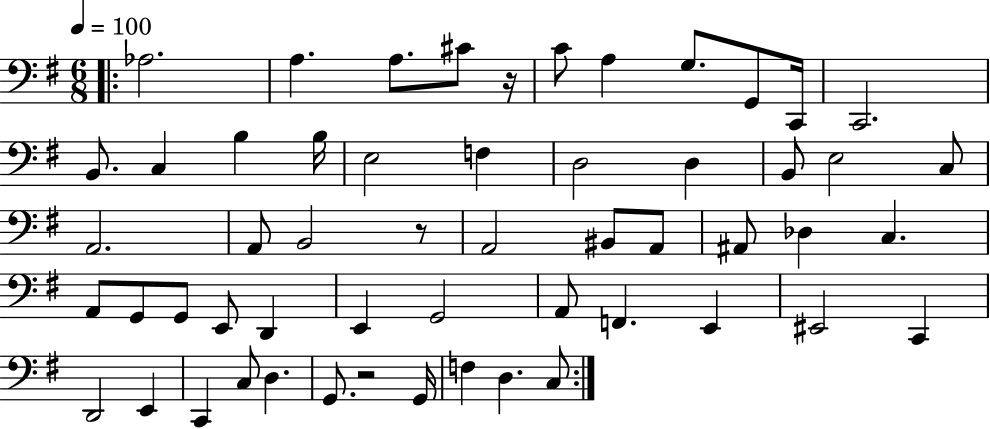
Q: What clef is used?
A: bass